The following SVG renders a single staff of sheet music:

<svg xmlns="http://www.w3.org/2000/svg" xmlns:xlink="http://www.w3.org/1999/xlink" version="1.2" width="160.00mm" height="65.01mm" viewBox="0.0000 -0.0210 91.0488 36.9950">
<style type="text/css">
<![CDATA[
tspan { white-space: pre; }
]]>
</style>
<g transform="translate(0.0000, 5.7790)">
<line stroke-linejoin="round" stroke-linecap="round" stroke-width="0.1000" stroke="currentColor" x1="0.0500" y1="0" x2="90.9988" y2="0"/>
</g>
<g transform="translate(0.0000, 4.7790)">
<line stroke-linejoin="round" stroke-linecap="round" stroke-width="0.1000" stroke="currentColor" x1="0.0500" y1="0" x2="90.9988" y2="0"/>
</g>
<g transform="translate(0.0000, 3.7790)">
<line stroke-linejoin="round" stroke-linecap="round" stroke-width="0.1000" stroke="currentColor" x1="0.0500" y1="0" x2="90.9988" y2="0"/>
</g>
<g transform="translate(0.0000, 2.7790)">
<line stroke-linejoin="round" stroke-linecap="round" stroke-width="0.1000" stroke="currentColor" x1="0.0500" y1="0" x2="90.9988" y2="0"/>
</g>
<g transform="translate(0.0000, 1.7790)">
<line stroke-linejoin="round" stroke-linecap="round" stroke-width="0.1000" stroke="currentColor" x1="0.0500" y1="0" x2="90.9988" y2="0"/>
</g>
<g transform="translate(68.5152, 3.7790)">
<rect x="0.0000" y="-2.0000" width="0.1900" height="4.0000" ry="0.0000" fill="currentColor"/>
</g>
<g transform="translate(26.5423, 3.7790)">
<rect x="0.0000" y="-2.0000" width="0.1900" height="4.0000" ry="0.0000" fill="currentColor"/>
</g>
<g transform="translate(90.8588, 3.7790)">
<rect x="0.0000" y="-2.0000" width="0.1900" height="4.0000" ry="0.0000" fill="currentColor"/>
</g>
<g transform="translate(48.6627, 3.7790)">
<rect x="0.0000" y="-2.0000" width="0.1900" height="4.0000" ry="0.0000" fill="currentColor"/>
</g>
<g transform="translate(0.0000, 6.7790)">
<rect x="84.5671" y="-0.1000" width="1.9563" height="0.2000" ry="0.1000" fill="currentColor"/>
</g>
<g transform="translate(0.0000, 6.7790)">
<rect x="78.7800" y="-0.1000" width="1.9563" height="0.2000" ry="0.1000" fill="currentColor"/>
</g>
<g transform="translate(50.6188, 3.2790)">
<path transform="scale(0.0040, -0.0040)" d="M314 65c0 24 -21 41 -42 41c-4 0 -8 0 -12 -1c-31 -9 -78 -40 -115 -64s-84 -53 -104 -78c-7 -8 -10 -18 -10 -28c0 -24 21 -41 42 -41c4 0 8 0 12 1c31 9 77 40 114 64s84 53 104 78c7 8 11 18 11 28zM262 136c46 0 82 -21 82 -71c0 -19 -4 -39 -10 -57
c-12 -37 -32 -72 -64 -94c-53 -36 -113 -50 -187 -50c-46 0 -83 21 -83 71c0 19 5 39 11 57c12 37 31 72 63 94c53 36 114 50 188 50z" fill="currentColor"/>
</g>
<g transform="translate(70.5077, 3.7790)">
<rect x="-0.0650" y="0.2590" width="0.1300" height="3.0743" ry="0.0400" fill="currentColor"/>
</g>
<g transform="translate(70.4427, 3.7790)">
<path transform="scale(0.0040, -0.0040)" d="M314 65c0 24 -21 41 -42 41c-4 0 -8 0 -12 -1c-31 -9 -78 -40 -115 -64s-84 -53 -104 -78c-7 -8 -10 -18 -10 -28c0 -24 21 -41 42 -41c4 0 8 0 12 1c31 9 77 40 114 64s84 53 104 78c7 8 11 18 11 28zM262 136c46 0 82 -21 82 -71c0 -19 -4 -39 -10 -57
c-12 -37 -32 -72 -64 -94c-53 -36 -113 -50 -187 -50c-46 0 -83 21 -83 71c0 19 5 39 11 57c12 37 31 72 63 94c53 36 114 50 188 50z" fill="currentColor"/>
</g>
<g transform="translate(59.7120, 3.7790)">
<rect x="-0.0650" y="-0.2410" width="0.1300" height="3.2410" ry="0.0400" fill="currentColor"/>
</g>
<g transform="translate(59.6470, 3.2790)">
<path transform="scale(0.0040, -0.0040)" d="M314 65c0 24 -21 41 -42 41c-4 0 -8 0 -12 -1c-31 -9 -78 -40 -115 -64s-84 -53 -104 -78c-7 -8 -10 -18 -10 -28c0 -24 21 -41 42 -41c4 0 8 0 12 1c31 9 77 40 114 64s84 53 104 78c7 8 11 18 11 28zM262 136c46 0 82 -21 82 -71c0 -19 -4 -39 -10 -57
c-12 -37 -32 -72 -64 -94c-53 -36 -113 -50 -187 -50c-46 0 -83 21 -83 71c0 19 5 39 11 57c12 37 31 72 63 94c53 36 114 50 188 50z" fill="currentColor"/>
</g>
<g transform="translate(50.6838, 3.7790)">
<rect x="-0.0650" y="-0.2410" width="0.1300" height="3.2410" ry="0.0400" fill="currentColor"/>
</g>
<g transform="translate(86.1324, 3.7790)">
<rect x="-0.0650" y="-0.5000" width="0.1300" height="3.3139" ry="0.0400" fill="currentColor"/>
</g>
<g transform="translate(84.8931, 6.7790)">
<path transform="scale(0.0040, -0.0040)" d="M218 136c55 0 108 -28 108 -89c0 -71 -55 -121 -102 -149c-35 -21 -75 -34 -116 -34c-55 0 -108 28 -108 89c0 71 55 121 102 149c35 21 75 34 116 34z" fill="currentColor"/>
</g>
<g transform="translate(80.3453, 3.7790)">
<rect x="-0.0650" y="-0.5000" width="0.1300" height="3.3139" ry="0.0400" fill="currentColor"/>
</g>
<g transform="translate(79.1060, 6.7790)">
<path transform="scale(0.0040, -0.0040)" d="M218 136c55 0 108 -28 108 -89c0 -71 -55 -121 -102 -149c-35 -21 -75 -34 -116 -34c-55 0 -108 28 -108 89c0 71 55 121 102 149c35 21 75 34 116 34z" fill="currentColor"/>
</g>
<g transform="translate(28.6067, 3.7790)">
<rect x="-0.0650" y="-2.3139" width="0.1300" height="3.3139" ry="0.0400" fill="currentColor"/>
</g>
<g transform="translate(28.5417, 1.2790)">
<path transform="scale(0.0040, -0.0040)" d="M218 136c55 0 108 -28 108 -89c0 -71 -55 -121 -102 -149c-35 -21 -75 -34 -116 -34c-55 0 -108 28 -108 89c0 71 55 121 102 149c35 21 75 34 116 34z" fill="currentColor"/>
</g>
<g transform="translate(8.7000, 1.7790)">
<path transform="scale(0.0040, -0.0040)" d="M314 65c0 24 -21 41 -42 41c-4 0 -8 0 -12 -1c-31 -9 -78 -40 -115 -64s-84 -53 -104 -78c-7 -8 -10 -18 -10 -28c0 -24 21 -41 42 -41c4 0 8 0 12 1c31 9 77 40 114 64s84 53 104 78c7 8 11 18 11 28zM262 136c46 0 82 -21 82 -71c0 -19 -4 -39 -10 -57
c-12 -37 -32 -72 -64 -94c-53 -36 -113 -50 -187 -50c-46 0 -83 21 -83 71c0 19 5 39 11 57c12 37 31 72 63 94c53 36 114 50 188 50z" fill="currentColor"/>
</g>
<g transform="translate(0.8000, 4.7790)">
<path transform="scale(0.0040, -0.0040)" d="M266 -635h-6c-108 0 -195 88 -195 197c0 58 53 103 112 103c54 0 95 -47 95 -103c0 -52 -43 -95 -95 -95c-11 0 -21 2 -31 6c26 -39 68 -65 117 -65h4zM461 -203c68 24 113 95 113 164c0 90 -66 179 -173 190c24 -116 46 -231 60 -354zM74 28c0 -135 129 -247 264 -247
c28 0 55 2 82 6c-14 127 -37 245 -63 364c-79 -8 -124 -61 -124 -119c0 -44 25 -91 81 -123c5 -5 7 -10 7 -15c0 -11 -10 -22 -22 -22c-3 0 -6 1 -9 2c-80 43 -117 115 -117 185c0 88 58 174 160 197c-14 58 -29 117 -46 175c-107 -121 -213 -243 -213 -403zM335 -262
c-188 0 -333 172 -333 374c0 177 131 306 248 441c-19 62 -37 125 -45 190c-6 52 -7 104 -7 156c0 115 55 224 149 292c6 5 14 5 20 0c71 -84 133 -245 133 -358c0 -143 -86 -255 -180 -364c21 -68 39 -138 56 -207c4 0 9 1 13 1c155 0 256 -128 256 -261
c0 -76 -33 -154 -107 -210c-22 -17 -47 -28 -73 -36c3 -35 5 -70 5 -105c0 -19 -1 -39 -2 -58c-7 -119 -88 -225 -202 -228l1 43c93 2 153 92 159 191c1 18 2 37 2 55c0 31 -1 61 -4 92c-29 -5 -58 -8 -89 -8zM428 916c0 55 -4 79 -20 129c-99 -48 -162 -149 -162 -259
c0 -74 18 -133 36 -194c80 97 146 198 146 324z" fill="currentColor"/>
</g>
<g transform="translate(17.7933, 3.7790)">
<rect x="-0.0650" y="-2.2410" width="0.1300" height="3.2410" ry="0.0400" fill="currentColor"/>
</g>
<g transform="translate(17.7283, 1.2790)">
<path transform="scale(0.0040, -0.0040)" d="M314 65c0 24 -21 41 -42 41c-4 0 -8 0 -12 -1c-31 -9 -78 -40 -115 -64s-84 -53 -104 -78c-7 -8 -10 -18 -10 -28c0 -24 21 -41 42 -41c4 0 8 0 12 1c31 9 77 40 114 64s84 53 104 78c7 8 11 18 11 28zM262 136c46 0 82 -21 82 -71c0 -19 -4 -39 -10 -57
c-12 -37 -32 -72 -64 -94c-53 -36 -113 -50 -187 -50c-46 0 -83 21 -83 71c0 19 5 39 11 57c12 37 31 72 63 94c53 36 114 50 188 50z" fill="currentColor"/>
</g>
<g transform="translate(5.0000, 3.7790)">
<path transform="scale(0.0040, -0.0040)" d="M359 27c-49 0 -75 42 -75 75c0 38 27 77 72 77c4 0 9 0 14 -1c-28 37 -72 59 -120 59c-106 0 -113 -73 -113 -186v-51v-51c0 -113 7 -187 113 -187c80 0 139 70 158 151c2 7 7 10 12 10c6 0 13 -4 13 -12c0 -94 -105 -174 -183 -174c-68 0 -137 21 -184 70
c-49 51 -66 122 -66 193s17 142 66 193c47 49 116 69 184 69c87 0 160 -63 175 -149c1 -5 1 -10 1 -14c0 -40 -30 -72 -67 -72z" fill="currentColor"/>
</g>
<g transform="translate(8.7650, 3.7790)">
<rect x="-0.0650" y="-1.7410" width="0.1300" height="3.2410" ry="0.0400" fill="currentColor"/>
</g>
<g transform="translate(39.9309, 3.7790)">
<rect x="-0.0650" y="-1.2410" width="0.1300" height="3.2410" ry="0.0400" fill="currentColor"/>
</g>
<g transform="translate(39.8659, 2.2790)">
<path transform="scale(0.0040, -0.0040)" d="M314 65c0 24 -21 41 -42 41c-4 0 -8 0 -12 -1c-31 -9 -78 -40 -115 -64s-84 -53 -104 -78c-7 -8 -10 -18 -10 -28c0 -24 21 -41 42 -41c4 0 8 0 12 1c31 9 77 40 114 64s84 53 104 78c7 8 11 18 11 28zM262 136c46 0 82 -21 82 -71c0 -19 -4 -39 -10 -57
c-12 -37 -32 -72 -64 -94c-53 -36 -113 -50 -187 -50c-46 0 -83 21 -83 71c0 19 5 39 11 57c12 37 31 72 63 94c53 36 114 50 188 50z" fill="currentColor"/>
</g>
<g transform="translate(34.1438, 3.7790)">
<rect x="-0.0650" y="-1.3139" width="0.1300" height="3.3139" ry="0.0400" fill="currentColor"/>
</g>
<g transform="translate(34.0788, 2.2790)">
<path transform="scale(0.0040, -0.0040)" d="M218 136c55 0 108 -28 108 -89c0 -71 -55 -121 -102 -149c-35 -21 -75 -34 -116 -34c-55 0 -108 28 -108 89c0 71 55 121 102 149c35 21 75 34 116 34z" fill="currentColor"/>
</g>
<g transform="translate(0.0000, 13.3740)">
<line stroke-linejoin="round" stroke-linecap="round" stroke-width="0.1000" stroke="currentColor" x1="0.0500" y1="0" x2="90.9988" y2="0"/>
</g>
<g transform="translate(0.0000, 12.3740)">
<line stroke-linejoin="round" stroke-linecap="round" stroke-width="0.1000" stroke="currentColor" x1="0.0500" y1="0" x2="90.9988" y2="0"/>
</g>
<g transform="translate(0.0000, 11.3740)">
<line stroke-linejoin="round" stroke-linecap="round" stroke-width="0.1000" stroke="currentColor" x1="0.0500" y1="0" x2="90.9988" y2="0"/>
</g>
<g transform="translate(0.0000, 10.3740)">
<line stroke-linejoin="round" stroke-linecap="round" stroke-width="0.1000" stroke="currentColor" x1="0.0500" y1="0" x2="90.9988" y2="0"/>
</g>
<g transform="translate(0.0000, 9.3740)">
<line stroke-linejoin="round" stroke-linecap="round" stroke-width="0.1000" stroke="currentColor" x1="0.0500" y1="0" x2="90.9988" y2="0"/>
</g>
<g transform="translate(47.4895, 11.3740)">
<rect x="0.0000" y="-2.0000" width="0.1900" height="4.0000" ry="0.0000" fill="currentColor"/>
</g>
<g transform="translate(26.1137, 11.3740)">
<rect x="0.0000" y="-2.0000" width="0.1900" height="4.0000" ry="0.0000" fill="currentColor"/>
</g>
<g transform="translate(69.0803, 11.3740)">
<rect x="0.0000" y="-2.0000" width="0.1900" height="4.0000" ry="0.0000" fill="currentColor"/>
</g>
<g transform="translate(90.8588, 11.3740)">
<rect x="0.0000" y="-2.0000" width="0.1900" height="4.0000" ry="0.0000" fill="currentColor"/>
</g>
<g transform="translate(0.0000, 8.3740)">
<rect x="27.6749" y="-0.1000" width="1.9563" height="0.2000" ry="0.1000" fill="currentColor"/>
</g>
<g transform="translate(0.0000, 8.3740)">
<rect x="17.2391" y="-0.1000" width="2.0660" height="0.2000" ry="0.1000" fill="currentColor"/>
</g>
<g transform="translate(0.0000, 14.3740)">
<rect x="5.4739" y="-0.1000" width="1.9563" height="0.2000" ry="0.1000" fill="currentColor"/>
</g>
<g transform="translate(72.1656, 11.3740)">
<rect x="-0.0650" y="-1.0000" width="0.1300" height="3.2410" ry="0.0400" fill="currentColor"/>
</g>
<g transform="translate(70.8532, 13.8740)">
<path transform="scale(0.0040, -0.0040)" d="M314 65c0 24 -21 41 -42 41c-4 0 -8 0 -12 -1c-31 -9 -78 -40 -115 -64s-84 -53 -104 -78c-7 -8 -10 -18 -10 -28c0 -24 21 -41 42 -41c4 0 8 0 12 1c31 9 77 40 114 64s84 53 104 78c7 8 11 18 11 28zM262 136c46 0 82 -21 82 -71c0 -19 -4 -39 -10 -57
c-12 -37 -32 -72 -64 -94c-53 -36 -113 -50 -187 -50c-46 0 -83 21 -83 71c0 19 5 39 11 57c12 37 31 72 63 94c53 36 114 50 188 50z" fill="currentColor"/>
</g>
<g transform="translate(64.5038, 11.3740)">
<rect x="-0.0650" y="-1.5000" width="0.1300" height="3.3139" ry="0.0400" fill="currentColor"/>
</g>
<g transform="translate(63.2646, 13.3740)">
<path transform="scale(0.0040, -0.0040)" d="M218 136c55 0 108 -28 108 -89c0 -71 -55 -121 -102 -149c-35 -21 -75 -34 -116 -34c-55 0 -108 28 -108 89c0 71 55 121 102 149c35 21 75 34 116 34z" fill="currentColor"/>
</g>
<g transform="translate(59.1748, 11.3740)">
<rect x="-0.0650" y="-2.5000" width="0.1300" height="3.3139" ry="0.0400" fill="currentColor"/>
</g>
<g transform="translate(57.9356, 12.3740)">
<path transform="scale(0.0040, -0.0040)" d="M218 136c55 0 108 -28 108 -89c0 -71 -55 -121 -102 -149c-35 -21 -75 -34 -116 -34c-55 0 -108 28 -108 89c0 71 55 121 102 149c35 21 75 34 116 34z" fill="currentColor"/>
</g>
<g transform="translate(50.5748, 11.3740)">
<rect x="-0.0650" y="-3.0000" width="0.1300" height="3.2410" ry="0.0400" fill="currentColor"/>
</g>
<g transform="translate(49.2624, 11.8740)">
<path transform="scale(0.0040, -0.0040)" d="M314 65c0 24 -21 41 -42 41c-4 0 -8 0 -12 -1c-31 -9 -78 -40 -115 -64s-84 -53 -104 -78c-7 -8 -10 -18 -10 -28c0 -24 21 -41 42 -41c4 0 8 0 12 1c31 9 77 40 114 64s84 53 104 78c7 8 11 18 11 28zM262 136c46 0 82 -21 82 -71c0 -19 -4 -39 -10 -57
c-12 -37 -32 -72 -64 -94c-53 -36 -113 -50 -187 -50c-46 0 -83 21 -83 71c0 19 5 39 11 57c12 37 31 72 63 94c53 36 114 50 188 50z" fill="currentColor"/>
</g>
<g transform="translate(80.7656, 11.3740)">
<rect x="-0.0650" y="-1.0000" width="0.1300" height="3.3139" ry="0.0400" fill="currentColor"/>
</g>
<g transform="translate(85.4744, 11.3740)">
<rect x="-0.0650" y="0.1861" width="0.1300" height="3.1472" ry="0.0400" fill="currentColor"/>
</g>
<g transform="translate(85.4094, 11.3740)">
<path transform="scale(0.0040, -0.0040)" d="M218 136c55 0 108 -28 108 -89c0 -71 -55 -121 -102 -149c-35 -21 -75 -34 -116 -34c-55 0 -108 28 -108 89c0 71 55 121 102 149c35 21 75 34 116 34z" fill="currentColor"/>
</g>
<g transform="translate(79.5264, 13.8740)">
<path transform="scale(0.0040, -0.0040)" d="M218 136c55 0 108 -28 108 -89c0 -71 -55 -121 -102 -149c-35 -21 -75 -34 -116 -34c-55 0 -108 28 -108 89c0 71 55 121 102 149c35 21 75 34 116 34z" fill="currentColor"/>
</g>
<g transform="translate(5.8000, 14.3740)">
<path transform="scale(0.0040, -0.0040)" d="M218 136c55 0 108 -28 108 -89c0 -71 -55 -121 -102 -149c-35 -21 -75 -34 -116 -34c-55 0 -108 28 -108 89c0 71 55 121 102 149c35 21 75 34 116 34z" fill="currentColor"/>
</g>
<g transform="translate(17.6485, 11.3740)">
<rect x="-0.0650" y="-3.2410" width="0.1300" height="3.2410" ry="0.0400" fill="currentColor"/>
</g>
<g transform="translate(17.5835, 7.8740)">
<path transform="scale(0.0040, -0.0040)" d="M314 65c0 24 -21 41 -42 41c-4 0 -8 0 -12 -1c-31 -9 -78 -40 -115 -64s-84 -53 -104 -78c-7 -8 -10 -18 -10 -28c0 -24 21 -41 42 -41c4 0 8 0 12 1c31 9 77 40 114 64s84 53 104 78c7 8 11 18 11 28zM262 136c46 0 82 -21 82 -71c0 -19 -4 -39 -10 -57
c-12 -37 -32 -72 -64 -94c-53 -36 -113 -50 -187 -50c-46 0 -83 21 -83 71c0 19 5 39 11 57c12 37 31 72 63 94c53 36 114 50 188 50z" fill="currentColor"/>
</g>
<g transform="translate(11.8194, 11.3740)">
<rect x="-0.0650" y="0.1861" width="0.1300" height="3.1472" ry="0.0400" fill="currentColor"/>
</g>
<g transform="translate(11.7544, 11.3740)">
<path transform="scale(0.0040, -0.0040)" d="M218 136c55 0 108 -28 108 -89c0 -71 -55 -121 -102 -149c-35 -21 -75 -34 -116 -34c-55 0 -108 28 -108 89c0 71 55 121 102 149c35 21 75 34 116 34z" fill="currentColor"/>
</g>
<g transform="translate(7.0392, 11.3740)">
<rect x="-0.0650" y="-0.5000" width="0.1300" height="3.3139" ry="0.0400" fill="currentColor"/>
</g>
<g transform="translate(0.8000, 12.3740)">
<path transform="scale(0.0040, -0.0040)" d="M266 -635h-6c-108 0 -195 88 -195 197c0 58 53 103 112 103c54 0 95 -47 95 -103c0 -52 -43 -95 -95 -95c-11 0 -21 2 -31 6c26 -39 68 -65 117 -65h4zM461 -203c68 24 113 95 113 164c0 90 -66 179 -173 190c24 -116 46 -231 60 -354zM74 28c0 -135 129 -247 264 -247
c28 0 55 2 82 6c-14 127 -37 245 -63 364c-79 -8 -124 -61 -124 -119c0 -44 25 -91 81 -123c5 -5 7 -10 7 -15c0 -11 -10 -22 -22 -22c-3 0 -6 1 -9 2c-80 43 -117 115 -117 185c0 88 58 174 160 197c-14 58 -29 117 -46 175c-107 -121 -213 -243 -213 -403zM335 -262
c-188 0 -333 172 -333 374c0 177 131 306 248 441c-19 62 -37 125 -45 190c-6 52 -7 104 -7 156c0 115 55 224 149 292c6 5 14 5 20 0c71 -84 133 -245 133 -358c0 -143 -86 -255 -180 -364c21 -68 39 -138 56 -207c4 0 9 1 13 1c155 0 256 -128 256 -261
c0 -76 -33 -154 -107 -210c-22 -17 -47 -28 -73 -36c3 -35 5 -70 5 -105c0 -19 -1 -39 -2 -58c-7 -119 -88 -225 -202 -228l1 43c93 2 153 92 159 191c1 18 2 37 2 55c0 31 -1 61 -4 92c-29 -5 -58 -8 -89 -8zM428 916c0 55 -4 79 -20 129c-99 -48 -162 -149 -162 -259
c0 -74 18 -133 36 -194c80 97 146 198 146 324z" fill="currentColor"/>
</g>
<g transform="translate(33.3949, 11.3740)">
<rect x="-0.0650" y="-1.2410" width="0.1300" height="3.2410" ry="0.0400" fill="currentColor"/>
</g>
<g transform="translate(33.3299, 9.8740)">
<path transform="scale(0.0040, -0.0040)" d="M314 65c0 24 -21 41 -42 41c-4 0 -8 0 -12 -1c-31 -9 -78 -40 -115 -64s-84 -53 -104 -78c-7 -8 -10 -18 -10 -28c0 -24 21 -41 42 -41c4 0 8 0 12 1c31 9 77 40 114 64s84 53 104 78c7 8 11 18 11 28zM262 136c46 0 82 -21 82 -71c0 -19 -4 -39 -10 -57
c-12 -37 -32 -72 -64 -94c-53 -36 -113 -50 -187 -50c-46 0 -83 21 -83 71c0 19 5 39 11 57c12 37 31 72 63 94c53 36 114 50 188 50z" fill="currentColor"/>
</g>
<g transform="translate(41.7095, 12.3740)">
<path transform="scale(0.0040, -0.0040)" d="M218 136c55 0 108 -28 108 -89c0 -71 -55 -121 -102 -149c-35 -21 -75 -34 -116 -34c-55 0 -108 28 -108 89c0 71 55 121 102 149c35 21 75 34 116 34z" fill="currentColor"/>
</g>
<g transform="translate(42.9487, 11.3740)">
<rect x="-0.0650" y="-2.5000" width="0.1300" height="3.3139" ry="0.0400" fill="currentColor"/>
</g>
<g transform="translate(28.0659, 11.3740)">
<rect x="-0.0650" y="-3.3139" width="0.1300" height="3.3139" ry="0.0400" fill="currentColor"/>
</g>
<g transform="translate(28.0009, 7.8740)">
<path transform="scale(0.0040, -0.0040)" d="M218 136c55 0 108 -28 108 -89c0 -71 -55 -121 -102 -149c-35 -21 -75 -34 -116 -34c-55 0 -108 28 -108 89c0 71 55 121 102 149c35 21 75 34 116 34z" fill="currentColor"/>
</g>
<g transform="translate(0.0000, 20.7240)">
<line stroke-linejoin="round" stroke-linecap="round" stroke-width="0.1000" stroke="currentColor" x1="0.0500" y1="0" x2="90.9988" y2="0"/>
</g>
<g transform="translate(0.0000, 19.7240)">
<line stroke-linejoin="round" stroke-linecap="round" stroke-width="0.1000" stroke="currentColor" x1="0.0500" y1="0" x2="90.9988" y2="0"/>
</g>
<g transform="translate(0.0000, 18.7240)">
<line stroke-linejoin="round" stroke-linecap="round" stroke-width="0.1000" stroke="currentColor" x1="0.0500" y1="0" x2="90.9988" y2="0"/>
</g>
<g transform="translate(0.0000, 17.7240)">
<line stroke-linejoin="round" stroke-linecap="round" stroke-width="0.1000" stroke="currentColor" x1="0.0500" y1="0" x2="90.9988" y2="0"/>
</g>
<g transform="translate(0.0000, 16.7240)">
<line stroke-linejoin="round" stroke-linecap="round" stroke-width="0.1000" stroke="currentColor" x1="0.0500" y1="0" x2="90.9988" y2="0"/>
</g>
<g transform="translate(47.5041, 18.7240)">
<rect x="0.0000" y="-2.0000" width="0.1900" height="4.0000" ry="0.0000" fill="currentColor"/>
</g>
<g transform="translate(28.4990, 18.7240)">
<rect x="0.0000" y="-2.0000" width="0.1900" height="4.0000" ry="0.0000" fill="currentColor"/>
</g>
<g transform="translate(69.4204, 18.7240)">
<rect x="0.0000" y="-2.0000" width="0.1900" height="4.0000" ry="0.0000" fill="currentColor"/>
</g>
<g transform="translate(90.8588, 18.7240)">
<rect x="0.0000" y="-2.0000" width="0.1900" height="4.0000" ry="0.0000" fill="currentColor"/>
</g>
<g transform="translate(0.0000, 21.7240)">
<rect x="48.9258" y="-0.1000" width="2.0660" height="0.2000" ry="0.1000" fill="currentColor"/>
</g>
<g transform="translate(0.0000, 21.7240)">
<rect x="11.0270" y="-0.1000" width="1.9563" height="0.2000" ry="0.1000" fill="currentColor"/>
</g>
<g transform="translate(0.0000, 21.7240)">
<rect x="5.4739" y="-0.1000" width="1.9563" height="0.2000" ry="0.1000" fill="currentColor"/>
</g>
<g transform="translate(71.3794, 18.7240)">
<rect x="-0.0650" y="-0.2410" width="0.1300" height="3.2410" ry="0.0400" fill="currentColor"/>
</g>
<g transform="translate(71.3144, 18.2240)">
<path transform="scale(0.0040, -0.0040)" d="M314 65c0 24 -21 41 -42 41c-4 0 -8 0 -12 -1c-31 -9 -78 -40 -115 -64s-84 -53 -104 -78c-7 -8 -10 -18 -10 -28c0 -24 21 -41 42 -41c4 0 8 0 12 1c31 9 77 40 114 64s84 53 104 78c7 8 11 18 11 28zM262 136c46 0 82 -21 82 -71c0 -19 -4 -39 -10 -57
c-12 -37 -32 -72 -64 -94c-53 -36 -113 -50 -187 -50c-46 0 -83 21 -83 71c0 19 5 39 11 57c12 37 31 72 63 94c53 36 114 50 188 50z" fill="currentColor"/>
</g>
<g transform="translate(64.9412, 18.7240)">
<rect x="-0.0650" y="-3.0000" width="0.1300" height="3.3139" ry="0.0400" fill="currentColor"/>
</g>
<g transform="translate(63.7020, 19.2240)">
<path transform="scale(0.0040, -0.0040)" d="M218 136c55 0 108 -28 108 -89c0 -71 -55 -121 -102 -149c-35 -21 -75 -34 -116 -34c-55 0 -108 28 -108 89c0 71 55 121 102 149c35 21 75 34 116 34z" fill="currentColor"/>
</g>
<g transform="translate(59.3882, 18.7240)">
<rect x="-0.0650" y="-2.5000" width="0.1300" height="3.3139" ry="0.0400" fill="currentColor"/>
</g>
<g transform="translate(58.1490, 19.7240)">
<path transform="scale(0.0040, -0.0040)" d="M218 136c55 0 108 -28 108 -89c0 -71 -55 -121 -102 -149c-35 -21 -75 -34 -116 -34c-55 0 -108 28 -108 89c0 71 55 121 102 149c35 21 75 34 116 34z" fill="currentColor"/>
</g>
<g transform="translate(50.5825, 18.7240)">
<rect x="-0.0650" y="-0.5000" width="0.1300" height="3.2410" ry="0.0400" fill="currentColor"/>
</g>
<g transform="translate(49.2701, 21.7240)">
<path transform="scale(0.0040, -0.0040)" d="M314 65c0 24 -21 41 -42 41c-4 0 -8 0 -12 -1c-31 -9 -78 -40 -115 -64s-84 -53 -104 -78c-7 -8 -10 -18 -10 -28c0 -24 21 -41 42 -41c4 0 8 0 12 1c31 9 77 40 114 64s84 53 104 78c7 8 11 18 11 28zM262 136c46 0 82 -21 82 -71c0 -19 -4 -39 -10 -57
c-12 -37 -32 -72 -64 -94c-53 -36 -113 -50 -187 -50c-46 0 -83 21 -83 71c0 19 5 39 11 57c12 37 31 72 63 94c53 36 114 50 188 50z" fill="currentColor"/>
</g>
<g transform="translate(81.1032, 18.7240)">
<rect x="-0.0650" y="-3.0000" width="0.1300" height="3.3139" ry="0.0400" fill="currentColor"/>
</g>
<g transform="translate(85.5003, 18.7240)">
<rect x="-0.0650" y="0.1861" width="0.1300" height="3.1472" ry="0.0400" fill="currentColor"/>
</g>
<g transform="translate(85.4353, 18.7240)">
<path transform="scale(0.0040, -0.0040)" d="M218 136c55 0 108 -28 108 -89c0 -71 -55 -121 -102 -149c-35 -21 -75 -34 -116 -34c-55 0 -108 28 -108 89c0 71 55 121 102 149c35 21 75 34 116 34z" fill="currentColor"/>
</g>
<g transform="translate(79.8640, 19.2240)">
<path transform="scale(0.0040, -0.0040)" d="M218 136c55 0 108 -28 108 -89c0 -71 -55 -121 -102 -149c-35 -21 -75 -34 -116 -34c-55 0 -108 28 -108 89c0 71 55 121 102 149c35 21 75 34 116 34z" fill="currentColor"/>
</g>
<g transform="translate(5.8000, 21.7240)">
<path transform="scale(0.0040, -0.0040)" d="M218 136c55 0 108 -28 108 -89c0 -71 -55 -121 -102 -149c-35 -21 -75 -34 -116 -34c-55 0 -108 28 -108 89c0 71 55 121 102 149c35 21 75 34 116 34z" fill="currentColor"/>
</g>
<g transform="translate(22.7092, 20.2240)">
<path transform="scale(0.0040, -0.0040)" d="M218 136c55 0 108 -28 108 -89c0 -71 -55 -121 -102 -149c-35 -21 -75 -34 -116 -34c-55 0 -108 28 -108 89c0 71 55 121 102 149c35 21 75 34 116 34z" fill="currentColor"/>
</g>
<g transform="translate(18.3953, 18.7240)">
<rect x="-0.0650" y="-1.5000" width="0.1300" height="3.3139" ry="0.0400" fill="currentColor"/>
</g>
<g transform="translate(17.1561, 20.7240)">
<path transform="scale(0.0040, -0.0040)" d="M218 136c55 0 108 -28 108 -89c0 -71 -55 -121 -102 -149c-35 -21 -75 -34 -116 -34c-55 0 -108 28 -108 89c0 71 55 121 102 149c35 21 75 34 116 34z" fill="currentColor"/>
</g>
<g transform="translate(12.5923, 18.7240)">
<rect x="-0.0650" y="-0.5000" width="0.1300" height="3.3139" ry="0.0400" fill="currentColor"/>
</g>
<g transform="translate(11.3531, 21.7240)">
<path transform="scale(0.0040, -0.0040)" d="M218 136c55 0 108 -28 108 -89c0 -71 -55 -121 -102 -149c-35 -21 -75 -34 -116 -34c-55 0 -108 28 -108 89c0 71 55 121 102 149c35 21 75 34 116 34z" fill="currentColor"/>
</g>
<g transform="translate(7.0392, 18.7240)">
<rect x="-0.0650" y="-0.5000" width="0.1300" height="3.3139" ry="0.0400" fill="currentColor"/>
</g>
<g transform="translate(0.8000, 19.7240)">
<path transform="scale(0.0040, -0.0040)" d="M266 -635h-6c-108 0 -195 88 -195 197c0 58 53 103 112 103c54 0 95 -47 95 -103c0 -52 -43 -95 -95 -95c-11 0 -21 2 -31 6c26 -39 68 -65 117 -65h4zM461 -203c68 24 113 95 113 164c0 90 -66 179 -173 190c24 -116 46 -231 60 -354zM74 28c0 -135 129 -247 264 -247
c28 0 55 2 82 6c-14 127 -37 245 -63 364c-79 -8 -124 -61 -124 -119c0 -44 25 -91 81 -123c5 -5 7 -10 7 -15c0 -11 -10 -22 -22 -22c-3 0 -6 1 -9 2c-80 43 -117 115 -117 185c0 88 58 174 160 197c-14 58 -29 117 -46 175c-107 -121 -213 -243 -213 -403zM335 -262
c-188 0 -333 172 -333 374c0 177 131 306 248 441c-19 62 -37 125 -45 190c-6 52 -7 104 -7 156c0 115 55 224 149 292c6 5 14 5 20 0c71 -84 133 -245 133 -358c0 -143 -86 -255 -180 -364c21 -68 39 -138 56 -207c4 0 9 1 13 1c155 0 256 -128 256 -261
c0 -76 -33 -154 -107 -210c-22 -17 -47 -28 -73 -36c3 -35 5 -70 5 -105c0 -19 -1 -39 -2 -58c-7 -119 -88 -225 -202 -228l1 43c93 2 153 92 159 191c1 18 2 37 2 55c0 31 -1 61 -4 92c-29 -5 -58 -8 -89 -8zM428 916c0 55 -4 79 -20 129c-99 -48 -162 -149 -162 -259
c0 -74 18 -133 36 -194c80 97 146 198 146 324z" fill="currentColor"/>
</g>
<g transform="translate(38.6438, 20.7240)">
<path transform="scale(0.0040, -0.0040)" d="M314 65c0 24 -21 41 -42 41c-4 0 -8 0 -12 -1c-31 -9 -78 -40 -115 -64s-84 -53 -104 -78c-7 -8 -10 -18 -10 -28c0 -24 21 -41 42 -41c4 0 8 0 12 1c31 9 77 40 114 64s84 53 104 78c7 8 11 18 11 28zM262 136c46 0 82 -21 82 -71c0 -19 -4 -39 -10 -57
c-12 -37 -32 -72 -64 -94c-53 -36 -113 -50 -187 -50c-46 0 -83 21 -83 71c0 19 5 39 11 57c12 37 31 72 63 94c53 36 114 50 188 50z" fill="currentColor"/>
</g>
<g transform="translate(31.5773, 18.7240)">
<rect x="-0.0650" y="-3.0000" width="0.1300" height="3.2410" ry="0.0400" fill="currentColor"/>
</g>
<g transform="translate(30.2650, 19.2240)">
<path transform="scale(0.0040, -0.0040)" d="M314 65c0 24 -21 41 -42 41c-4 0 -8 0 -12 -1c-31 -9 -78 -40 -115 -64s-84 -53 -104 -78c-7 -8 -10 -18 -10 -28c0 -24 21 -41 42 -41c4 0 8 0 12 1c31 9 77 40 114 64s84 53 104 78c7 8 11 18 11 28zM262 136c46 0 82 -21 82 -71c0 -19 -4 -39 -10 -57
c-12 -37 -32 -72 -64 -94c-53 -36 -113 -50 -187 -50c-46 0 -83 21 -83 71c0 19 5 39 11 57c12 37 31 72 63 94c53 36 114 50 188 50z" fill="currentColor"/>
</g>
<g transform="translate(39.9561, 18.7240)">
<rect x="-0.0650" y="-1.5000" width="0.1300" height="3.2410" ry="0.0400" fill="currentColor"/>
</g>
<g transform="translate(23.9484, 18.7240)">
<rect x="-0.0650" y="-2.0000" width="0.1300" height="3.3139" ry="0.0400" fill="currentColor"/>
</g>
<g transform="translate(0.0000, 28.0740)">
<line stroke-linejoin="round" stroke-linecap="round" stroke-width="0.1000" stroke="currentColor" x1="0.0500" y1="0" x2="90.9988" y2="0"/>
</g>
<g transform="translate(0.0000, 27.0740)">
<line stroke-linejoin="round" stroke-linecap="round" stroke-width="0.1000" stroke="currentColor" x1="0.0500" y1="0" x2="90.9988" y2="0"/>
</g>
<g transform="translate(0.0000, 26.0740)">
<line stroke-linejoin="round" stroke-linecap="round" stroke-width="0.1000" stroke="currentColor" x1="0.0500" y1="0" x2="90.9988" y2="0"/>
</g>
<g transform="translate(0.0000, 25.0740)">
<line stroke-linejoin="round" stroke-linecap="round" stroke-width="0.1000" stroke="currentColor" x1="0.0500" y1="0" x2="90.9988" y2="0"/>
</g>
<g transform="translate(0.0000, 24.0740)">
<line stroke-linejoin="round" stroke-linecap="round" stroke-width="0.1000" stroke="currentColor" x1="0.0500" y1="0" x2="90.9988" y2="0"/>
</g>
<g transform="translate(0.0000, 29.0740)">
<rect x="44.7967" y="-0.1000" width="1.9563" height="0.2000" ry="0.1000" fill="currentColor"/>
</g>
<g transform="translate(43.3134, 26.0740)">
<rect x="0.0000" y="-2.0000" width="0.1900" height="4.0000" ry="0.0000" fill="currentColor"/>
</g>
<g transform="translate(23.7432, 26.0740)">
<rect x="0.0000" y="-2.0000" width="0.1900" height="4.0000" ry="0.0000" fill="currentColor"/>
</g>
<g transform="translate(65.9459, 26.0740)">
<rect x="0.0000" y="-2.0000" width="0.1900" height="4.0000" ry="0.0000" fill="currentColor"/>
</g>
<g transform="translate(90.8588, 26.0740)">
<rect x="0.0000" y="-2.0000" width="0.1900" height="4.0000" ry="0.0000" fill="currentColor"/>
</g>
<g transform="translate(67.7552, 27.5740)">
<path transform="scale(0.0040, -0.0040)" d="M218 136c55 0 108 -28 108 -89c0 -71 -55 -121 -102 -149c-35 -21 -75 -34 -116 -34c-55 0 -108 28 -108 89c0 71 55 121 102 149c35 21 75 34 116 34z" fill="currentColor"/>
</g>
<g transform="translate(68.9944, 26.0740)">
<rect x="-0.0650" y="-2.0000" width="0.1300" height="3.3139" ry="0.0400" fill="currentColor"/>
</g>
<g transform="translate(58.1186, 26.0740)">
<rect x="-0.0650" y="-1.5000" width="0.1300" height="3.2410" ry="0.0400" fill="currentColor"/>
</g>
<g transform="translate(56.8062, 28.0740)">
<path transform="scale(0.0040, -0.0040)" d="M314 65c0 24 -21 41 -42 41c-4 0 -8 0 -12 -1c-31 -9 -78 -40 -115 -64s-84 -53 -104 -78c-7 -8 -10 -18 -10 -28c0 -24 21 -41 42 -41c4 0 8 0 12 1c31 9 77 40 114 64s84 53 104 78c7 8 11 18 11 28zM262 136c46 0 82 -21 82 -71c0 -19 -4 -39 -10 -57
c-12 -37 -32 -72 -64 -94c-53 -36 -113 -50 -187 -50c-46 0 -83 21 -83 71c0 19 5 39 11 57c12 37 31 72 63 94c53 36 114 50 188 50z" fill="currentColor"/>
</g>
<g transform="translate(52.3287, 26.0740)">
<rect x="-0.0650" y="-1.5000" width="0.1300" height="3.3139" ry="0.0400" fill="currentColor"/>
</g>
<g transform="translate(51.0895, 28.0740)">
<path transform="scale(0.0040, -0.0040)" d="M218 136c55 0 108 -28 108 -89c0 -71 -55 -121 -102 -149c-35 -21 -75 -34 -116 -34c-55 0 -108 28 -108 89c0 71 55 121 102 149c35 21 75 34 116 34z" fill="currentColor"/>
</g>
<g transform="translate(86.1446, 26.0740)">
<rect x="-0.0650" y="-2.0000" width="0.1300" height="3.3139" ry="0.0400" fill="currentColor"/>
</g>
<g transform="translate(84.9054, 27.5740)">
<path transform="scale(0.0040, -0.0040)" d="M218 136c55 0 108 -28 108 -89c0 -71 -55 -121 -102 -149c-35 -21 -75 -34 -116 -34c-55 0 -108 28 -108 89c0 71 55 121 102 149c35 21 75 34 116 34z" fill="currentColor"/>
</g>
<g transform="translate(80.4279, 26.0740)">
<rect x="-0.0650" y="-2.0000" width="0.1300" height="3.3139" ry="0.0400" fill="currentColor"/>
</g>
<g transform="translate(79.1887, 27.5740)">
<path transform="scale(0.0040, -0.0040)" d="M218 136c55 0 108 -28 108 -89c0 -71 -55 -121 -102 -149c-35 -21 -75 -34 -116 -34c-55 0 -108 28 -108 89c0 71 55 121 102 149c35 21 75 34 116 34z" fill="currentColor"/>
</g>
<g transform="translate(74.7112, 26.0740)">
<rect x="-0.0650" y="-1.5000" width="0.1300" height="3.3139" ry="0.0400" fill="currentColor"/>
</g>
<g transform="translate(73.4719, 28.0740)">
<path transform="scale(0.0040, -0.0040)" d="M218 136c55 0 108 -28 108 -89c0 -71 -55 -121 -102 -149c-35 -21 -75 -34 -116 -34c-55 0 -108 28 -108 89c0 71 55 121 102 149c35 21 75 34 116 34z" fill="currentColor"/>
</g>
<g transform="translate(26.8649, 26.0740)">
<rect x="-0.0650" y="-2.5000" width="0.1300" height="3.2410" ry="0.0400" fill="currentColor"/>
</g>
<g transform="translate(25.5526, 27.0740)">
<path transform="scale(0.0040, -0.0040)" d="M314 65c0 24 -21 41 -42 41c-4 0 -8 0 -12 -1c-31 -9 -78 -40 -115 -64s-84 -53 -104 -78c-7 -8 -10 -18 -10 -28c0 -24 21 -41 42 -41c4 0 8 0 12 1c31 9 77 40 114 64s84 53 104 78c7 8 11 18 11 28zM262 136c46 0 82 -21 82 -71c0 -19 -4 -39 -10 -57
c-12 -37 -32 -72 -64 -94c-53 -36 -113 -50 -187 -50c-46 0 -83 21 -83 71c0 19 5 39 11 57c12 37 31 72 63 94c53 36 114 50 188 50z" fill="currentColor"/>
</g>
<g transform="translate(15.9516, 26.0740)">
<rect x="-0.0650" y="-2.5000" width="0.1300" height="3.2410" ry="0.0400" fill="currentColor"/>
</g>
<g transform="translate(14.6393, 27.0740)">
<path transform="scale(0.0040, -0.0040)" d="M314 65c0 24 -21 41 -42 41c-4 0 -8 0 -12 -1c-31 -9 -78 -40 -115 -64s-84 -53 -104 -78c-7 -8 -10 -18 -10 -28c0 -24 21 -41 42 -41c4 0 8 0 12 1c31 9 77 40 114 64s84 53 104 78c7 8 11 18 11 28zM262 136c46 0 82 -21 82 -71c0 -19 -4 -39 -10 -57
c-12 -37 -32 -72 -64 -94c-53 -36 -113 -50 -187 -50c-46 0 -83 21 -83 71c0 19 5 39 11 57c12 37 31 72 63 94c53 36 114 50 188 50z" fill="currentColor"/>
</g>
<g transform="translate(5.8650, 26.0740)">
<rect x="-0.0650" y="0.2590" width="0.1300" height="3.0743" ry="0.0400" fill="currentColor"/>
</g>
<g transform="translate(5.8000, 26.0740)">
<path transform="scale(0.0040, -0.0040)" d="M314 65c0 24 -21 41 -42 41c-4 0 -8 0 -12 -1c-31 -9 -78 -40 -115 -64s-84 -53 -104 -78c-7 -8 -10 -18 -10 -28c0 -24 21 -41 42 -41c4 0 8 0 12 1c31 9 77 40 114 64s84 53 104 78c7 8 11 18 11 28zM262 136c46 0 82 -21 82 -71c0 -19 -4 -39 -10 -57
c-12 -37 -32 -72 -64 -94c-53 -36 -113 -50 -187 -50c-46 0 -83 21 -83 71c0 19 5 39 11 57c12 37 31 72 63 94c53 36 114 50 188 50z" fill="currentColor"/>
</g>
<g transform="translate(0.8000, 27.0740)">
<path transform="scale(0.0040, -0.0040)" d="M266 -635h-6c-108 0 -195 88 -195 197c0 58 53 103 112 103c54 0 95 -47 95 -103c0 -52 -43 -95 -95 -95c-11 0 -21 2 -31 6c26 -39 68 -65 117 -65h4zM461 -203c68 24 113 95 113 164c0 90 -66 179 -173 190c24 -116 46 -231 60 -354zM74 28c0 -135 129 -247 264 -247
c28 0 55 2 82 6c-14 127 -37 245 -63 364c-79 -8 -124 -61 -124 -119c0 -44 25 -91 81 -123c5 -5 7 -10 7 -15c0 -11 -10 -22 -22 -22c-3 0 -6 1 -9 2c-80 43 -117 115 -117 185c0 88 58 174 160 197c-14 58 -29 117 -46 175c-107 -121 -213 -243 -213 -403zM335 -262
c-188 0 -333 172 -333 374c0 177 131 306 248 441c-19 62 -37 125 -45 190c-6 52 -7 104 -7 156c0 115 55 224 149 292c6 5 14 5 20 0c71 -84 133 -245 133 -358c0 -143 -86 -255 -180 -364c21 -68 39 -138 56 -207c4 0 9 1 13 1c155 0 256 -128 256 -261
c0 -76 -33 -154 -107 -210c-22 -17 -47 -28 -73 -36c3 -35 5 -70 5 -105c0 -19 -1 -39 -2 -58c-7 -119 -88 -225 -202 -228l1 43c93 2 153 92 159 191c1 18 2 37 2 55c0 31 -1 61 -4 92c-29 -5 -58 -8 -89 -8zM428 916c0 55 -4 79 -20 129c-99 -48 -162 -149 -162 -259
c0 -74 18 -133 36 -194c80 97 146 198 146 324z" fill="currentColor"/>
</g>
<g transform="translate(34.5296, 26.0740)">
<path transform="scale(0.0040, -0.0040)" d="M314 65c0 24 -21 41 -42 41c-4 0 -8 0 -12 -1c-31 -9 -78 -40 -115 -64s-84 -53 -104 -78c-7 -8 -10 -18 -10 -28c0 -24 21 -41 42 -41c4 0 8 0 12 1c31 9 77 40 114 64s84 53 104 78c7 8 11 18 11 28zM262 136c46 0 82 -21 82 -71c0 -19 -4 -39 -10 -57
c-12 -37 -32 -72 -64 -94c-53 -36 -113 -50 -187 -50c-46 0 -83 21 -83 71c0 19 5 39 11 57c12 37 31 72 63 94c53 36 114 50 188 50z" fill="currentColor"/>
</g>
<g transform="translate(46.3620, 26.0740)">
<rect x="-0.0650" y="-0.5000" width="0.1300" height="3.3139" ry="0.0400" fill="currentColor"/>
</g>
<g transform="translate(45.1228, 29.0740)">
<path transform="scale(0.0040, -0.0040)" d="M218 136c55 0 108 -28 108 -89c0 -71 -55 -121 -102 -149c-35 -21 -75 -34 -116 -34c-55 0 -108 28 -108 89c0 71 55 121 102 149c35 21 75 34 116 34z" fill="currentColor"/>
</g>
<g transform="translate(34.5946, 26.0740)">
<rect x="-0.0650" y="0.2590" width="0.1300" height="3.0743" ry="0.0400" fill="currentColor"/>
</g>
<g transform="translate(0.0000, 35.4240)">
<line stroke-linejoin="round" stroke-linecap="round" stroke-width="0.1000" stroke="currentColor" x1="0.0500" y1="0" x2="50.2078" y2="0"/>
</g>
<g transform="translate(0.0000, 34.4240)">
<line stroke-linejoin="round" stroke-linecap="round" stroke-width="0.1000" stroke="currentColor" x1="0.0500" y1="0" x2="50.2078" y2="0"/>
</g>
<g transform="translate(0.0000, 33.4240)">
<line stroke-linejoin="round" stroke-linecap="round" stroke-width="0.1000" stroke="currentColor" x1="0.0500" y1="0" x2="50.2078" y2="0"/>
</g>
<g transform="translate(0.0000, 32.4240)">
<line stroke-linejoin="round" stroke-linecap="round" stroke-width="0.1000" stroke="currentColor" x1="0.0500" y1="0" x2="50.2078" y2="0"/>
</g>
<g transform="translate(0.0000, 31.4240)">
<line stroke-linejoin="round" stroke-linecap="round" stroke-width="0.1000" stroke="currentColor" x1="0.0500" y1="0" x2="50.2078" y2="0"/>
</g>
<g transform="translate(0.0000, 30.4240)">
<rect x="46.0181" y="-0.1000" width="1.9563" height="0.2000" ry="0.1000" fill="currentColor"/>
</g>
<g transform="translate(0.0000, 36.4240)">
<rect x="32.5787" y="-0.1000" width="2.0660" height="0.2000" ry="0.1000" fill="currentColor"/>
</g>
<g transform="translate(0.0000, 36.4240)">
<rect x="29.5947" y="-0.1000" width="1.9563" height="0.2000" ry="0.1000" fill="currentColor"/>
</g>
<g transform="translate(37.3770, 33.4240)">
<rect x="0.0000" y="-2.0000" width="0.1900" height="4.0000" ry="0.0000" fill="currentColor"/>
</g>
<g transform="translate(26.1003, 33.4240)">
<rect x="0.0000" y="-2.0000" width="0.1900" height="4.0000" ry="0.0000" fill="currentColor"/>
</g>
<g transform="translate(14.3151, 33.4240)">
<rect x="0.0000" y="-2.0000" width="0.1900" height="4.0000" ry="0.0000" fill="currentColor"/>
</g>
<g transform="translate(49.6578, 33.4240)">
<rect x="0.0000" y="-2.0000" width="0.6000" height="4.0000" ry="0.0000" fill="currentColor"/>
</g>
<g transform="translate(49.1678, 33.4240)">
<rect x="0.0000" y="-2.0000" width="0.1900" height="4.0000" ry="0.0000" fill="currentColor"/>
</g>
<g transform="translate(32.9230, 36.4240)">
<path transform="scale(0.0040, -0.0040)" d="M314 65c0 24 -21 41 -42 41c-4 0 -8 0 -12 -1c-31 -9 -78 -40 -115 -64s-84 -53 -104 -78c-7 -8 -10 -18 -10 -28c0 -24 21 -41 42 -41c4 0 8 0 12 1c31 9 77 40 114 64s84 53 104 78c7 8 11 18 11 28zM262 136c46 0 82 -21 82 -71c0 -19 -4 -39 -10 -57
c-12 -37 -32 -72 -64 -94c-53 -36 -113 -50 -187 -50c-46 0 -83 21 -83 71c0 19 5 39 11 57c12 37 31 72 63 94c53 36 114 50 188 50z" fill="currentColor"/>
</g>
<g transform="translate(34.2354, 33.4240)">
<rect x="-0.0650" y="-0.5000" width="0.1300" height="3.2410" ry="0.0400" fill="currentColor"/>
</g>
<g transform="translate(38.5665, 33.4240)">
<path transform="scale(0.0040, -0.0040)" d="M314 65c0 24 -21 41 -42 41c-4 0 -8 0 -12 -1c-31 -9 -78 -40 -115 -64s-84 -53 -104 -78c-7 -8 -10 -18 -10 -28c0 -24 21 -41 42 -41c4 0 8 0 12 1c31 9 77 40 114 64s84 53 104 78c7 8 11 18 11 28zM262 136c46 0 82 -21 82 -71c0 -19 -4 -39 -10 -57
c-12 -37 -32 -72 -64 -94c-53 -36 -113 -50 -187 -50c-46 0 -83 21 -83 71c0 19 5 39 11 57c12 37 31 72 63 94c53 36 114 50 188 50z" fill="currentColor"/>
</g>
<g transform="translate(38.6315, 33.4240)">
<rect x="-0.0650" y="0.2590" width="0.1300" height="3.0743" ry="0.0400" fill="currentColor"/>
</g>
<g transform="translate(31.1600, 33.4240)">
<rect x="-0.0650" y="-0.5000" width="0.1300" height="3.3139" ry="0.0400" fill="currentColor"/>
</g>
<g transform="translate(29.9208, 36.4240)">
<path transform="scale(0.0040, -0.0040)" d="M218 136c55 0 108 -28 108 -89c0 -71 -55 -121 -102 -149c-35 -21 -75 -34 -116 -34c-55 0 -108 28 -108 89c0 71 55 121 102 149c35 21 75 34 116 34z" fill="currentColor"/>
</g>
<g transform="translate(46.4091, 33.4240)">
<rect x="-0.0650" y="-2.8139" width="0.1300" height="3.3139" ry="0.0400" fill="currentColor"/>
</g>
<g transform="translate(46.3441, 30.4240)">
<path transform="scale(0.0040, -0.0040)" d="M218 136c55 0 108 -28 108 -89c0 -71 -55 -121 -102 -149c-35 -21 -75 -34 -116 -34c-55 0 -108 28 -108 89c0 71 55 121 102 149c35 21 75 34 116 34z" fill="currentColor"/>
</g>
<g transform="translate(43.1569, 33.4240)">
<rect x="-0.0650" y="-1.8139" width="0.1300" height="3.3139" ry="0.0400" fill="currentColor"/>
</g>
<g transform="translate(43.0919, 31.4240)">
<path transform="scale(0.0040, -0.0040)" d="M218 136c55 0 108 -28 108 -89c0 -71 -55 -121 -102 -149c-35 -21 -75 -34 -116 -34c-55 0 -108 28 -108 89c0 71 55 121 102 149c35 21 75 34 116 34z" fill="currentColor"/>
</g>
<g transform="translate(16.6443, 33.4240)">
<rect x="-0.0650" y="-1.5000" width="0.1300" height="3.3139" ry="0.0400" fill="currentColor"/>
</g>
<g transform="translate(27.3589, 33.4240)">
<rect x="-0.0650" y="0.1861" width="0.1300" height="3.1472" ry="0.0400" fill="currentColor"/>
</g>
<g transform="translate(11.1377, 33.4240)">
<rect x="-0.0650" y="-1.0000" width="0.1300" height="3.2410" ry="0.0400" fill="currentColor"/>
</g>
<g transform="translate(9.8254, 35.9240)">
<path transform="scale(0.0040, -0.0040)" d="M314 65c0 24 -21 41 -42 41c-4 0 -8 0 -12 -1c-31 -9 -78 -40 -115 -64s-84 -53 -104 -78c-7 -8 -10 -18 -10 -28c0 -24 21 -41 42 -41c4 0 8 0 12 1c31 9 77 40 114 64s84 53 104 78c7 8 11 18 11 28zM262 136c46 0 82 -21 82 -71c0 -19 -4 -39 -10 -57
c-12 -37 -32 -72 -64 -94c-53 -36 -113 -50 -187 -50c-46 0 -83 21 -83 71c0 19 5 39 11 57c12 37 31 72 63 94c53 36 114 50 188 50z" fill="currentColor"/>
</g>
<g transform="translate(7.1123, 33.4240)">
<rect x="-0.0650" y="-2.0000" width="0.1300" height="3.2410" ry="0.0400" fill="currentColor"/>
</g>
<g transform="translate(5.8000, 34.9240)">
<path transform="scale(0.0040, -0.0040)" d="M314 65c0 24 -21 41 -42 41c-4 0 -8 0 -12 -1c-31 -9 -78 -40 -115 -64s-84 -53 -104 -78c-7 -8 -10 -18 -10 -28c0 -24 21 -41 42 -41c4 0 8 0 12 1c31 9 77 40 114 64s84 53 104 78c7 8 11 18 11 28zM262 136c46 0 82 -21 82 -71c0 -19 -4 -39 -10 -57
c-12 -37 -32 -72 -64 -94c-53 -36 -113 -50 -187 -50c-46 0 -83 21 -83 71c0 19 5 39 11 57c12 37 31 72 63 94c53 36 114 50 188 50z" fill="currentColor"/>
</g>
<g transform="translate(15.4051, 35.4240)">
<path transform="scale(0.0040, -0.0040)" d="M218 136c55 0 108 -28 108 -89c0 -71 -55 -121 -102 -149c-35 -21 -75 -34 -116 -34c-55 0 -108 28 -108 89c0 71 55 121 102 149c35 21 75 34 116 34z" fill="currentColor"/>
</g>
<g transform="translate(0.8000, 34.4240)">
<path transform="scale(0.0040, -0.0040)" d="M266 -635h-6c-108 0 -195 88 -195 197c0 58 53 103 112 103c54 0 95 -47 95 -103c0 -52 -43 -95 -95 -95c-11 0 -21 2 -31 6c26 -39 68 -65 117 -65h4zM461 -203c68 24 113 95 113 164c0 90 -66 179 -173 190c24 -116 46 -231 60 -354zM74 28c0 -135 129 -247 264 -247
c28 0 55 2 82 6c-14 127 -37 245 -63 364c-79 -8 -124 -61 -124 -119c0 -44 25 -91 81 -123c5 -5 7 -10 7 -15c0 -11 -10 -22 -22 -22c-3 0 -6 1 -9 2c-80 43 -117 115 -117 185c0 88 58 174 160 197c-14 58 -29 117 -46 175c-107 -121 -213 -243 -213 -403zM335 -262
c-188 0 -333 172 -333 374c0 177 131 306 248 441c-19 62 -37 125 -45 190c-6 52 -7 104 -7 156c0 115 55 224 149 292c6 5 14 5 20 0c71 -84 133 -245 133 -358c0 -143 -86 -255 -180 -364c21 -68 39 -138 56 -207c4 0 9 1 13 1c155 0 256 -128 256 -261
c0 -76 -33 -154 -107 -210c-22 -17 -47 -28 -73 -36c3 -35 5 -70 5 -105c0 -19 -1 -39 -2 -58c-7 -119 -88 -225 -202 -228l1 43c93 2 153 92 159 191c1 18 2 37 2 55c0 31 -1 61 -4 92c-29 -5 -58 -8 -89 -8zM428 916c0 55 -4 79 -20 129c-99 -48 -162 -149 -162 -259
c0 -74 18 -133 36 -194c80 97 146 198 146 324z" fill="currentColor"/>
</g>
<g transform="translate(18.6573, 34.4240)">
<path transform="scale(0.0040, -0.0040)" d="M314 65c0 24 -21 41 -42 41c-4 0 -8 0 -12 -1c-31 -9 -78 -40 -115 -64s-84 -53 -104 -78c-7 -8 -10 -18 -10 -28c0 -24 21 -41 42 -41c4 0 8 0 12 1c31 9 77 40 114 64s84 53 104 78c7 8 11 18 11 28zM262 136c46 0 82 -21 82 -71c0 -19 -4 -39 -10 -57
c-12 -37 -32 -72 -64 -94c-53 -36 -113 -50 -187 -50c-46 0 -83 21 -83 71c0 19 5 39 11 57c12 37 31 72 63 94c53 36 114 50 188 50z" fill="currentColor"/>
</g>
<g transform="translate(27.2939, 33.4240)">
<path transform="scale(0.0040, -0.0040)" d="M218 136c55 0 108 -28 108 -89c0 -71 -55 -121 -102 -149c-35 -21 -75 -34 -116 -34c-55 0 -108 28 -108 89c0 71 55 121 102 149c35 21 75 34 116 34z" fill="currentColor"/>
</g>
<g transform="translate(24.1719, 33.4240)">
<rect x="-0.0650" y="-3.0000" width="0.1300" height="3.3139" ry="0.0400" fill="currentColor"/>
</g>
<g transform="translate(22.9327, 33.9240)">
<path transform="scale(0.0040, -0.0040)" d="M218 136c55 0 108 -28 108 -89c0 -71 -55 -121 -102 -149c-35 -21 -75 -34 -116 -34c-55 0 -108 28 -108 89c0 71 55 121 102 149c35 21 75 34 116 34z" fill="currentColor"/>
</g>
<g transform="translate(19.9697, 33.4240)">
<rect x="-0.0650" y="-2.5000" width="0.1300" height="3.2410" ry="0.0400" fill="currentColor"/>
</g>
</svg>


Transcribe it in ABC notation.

X:1
T:
M:C
L:1/8
K:C
f4 g4 | g2 e2 e4 | c4 c4 | B4 C2 C2 |
C2 B2 b4 | b2 e4 G2 | A4 G2 E2 | D4 D2 B2 |
C2 C2 E2 F2 | A4 E4 | C4 G2 A2 | c4 A2 B2 |
B4 G4 | G4 B4 | C2 E2 E4 | F2 E2 F2 F2 |
F4 D4 | E2 G4 A2 | B2 C2 C4 | B4 f2 a2 |]